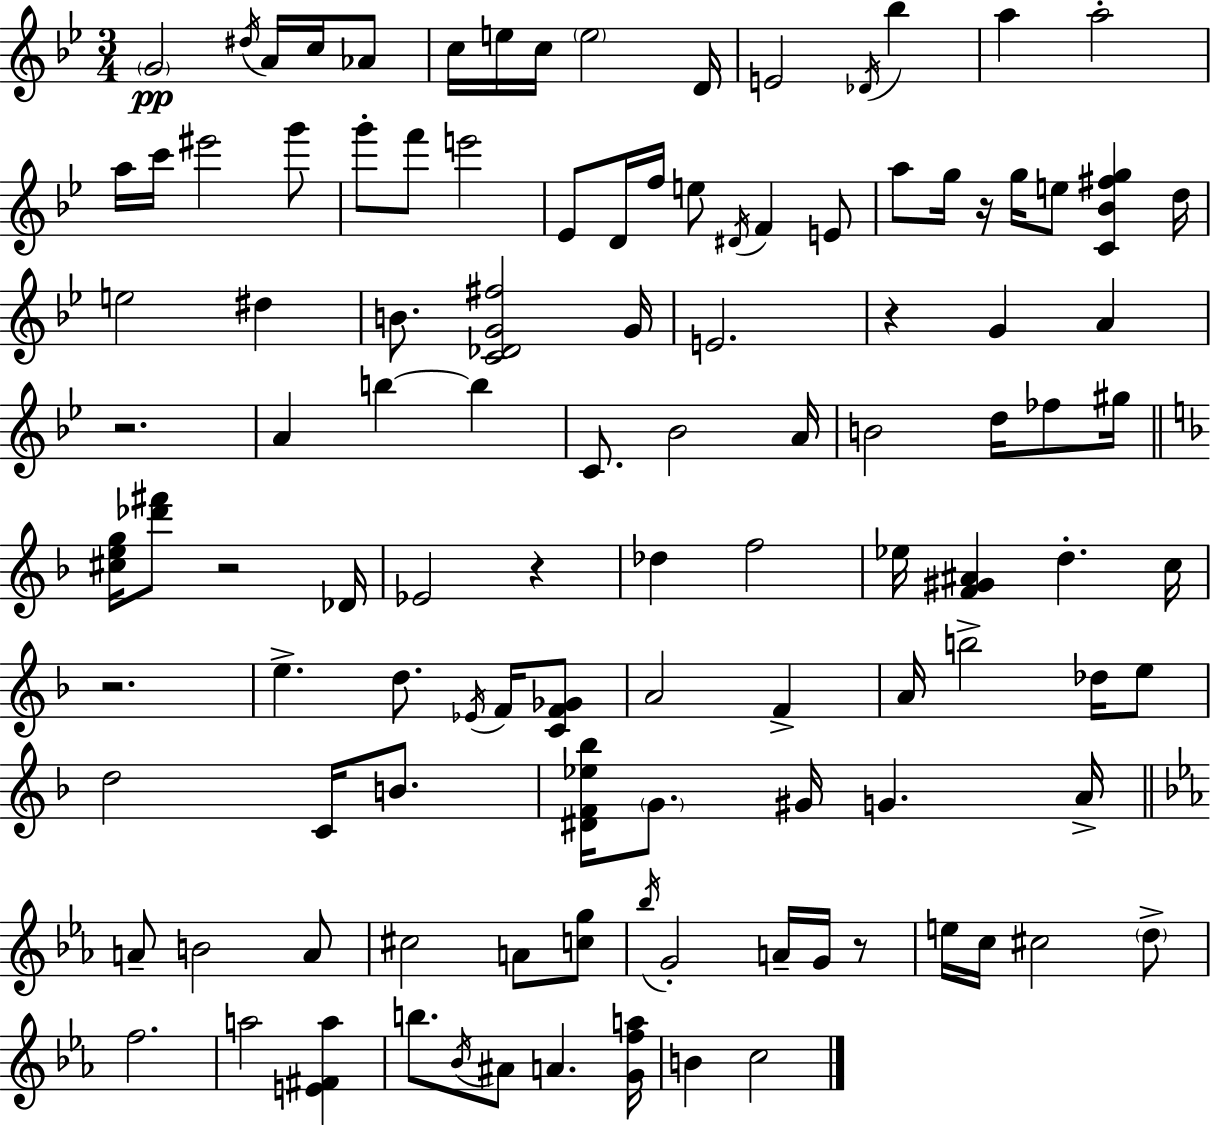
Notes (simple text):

G4/h {D#5/s} A4/s C5/s Ab4/e C5/s E5/s C5/s E5/h D4/s E4/h {Db4/s} Bb5/q A5/q A5/h A5/s C6/s E#6/h G6/e G6/e F6/e E6/h Eb4/e D4/s F5/s E5/e {D#4/s} F4/q E4/e A5/e G5/s R/s G5/s E5/e [C4,Bb4,F#5,G5]/q D5/s E5/h D#5/q B4/e. [C4,Db4,G4,F#5]/h G4/s E4/h. R/q G4/q A4/q R/h. A4/q B5/q B5/q C4/e. Bb4/h A4/s B4/h D5/s Fb5/e G#5/s [C#5,E5,G5]/s [Db6,F#6]/e R/h Db4/s Eb4/h R/q Db5/q F5/h Eb5/s [F4,G#4,A#4]/q D5/q. C5/s R/h. E5/q. D5/e. {Eb4/s} F4/s [C4,F4,Gb4]/e A4/h F4/q A4/s B5/h Db5/s E5/e D5/h C4/s B4/e. [D#4,F4,Eb5,Bb5]/s G4/e. G#4/s G4/q. A4/s A4/e B4/h A4/e C#5/h A4/e [C5,G5]/e {Bb5/s} G4/h A4/s G4/s R/e E5/s C5/s C#5/h D5/e F5/h. A5/h [E4,F#4,A5]/q B5/e. {Bb4/s} A#4/e A4/q. [G4,F5,A5]/s B4/q C5/h